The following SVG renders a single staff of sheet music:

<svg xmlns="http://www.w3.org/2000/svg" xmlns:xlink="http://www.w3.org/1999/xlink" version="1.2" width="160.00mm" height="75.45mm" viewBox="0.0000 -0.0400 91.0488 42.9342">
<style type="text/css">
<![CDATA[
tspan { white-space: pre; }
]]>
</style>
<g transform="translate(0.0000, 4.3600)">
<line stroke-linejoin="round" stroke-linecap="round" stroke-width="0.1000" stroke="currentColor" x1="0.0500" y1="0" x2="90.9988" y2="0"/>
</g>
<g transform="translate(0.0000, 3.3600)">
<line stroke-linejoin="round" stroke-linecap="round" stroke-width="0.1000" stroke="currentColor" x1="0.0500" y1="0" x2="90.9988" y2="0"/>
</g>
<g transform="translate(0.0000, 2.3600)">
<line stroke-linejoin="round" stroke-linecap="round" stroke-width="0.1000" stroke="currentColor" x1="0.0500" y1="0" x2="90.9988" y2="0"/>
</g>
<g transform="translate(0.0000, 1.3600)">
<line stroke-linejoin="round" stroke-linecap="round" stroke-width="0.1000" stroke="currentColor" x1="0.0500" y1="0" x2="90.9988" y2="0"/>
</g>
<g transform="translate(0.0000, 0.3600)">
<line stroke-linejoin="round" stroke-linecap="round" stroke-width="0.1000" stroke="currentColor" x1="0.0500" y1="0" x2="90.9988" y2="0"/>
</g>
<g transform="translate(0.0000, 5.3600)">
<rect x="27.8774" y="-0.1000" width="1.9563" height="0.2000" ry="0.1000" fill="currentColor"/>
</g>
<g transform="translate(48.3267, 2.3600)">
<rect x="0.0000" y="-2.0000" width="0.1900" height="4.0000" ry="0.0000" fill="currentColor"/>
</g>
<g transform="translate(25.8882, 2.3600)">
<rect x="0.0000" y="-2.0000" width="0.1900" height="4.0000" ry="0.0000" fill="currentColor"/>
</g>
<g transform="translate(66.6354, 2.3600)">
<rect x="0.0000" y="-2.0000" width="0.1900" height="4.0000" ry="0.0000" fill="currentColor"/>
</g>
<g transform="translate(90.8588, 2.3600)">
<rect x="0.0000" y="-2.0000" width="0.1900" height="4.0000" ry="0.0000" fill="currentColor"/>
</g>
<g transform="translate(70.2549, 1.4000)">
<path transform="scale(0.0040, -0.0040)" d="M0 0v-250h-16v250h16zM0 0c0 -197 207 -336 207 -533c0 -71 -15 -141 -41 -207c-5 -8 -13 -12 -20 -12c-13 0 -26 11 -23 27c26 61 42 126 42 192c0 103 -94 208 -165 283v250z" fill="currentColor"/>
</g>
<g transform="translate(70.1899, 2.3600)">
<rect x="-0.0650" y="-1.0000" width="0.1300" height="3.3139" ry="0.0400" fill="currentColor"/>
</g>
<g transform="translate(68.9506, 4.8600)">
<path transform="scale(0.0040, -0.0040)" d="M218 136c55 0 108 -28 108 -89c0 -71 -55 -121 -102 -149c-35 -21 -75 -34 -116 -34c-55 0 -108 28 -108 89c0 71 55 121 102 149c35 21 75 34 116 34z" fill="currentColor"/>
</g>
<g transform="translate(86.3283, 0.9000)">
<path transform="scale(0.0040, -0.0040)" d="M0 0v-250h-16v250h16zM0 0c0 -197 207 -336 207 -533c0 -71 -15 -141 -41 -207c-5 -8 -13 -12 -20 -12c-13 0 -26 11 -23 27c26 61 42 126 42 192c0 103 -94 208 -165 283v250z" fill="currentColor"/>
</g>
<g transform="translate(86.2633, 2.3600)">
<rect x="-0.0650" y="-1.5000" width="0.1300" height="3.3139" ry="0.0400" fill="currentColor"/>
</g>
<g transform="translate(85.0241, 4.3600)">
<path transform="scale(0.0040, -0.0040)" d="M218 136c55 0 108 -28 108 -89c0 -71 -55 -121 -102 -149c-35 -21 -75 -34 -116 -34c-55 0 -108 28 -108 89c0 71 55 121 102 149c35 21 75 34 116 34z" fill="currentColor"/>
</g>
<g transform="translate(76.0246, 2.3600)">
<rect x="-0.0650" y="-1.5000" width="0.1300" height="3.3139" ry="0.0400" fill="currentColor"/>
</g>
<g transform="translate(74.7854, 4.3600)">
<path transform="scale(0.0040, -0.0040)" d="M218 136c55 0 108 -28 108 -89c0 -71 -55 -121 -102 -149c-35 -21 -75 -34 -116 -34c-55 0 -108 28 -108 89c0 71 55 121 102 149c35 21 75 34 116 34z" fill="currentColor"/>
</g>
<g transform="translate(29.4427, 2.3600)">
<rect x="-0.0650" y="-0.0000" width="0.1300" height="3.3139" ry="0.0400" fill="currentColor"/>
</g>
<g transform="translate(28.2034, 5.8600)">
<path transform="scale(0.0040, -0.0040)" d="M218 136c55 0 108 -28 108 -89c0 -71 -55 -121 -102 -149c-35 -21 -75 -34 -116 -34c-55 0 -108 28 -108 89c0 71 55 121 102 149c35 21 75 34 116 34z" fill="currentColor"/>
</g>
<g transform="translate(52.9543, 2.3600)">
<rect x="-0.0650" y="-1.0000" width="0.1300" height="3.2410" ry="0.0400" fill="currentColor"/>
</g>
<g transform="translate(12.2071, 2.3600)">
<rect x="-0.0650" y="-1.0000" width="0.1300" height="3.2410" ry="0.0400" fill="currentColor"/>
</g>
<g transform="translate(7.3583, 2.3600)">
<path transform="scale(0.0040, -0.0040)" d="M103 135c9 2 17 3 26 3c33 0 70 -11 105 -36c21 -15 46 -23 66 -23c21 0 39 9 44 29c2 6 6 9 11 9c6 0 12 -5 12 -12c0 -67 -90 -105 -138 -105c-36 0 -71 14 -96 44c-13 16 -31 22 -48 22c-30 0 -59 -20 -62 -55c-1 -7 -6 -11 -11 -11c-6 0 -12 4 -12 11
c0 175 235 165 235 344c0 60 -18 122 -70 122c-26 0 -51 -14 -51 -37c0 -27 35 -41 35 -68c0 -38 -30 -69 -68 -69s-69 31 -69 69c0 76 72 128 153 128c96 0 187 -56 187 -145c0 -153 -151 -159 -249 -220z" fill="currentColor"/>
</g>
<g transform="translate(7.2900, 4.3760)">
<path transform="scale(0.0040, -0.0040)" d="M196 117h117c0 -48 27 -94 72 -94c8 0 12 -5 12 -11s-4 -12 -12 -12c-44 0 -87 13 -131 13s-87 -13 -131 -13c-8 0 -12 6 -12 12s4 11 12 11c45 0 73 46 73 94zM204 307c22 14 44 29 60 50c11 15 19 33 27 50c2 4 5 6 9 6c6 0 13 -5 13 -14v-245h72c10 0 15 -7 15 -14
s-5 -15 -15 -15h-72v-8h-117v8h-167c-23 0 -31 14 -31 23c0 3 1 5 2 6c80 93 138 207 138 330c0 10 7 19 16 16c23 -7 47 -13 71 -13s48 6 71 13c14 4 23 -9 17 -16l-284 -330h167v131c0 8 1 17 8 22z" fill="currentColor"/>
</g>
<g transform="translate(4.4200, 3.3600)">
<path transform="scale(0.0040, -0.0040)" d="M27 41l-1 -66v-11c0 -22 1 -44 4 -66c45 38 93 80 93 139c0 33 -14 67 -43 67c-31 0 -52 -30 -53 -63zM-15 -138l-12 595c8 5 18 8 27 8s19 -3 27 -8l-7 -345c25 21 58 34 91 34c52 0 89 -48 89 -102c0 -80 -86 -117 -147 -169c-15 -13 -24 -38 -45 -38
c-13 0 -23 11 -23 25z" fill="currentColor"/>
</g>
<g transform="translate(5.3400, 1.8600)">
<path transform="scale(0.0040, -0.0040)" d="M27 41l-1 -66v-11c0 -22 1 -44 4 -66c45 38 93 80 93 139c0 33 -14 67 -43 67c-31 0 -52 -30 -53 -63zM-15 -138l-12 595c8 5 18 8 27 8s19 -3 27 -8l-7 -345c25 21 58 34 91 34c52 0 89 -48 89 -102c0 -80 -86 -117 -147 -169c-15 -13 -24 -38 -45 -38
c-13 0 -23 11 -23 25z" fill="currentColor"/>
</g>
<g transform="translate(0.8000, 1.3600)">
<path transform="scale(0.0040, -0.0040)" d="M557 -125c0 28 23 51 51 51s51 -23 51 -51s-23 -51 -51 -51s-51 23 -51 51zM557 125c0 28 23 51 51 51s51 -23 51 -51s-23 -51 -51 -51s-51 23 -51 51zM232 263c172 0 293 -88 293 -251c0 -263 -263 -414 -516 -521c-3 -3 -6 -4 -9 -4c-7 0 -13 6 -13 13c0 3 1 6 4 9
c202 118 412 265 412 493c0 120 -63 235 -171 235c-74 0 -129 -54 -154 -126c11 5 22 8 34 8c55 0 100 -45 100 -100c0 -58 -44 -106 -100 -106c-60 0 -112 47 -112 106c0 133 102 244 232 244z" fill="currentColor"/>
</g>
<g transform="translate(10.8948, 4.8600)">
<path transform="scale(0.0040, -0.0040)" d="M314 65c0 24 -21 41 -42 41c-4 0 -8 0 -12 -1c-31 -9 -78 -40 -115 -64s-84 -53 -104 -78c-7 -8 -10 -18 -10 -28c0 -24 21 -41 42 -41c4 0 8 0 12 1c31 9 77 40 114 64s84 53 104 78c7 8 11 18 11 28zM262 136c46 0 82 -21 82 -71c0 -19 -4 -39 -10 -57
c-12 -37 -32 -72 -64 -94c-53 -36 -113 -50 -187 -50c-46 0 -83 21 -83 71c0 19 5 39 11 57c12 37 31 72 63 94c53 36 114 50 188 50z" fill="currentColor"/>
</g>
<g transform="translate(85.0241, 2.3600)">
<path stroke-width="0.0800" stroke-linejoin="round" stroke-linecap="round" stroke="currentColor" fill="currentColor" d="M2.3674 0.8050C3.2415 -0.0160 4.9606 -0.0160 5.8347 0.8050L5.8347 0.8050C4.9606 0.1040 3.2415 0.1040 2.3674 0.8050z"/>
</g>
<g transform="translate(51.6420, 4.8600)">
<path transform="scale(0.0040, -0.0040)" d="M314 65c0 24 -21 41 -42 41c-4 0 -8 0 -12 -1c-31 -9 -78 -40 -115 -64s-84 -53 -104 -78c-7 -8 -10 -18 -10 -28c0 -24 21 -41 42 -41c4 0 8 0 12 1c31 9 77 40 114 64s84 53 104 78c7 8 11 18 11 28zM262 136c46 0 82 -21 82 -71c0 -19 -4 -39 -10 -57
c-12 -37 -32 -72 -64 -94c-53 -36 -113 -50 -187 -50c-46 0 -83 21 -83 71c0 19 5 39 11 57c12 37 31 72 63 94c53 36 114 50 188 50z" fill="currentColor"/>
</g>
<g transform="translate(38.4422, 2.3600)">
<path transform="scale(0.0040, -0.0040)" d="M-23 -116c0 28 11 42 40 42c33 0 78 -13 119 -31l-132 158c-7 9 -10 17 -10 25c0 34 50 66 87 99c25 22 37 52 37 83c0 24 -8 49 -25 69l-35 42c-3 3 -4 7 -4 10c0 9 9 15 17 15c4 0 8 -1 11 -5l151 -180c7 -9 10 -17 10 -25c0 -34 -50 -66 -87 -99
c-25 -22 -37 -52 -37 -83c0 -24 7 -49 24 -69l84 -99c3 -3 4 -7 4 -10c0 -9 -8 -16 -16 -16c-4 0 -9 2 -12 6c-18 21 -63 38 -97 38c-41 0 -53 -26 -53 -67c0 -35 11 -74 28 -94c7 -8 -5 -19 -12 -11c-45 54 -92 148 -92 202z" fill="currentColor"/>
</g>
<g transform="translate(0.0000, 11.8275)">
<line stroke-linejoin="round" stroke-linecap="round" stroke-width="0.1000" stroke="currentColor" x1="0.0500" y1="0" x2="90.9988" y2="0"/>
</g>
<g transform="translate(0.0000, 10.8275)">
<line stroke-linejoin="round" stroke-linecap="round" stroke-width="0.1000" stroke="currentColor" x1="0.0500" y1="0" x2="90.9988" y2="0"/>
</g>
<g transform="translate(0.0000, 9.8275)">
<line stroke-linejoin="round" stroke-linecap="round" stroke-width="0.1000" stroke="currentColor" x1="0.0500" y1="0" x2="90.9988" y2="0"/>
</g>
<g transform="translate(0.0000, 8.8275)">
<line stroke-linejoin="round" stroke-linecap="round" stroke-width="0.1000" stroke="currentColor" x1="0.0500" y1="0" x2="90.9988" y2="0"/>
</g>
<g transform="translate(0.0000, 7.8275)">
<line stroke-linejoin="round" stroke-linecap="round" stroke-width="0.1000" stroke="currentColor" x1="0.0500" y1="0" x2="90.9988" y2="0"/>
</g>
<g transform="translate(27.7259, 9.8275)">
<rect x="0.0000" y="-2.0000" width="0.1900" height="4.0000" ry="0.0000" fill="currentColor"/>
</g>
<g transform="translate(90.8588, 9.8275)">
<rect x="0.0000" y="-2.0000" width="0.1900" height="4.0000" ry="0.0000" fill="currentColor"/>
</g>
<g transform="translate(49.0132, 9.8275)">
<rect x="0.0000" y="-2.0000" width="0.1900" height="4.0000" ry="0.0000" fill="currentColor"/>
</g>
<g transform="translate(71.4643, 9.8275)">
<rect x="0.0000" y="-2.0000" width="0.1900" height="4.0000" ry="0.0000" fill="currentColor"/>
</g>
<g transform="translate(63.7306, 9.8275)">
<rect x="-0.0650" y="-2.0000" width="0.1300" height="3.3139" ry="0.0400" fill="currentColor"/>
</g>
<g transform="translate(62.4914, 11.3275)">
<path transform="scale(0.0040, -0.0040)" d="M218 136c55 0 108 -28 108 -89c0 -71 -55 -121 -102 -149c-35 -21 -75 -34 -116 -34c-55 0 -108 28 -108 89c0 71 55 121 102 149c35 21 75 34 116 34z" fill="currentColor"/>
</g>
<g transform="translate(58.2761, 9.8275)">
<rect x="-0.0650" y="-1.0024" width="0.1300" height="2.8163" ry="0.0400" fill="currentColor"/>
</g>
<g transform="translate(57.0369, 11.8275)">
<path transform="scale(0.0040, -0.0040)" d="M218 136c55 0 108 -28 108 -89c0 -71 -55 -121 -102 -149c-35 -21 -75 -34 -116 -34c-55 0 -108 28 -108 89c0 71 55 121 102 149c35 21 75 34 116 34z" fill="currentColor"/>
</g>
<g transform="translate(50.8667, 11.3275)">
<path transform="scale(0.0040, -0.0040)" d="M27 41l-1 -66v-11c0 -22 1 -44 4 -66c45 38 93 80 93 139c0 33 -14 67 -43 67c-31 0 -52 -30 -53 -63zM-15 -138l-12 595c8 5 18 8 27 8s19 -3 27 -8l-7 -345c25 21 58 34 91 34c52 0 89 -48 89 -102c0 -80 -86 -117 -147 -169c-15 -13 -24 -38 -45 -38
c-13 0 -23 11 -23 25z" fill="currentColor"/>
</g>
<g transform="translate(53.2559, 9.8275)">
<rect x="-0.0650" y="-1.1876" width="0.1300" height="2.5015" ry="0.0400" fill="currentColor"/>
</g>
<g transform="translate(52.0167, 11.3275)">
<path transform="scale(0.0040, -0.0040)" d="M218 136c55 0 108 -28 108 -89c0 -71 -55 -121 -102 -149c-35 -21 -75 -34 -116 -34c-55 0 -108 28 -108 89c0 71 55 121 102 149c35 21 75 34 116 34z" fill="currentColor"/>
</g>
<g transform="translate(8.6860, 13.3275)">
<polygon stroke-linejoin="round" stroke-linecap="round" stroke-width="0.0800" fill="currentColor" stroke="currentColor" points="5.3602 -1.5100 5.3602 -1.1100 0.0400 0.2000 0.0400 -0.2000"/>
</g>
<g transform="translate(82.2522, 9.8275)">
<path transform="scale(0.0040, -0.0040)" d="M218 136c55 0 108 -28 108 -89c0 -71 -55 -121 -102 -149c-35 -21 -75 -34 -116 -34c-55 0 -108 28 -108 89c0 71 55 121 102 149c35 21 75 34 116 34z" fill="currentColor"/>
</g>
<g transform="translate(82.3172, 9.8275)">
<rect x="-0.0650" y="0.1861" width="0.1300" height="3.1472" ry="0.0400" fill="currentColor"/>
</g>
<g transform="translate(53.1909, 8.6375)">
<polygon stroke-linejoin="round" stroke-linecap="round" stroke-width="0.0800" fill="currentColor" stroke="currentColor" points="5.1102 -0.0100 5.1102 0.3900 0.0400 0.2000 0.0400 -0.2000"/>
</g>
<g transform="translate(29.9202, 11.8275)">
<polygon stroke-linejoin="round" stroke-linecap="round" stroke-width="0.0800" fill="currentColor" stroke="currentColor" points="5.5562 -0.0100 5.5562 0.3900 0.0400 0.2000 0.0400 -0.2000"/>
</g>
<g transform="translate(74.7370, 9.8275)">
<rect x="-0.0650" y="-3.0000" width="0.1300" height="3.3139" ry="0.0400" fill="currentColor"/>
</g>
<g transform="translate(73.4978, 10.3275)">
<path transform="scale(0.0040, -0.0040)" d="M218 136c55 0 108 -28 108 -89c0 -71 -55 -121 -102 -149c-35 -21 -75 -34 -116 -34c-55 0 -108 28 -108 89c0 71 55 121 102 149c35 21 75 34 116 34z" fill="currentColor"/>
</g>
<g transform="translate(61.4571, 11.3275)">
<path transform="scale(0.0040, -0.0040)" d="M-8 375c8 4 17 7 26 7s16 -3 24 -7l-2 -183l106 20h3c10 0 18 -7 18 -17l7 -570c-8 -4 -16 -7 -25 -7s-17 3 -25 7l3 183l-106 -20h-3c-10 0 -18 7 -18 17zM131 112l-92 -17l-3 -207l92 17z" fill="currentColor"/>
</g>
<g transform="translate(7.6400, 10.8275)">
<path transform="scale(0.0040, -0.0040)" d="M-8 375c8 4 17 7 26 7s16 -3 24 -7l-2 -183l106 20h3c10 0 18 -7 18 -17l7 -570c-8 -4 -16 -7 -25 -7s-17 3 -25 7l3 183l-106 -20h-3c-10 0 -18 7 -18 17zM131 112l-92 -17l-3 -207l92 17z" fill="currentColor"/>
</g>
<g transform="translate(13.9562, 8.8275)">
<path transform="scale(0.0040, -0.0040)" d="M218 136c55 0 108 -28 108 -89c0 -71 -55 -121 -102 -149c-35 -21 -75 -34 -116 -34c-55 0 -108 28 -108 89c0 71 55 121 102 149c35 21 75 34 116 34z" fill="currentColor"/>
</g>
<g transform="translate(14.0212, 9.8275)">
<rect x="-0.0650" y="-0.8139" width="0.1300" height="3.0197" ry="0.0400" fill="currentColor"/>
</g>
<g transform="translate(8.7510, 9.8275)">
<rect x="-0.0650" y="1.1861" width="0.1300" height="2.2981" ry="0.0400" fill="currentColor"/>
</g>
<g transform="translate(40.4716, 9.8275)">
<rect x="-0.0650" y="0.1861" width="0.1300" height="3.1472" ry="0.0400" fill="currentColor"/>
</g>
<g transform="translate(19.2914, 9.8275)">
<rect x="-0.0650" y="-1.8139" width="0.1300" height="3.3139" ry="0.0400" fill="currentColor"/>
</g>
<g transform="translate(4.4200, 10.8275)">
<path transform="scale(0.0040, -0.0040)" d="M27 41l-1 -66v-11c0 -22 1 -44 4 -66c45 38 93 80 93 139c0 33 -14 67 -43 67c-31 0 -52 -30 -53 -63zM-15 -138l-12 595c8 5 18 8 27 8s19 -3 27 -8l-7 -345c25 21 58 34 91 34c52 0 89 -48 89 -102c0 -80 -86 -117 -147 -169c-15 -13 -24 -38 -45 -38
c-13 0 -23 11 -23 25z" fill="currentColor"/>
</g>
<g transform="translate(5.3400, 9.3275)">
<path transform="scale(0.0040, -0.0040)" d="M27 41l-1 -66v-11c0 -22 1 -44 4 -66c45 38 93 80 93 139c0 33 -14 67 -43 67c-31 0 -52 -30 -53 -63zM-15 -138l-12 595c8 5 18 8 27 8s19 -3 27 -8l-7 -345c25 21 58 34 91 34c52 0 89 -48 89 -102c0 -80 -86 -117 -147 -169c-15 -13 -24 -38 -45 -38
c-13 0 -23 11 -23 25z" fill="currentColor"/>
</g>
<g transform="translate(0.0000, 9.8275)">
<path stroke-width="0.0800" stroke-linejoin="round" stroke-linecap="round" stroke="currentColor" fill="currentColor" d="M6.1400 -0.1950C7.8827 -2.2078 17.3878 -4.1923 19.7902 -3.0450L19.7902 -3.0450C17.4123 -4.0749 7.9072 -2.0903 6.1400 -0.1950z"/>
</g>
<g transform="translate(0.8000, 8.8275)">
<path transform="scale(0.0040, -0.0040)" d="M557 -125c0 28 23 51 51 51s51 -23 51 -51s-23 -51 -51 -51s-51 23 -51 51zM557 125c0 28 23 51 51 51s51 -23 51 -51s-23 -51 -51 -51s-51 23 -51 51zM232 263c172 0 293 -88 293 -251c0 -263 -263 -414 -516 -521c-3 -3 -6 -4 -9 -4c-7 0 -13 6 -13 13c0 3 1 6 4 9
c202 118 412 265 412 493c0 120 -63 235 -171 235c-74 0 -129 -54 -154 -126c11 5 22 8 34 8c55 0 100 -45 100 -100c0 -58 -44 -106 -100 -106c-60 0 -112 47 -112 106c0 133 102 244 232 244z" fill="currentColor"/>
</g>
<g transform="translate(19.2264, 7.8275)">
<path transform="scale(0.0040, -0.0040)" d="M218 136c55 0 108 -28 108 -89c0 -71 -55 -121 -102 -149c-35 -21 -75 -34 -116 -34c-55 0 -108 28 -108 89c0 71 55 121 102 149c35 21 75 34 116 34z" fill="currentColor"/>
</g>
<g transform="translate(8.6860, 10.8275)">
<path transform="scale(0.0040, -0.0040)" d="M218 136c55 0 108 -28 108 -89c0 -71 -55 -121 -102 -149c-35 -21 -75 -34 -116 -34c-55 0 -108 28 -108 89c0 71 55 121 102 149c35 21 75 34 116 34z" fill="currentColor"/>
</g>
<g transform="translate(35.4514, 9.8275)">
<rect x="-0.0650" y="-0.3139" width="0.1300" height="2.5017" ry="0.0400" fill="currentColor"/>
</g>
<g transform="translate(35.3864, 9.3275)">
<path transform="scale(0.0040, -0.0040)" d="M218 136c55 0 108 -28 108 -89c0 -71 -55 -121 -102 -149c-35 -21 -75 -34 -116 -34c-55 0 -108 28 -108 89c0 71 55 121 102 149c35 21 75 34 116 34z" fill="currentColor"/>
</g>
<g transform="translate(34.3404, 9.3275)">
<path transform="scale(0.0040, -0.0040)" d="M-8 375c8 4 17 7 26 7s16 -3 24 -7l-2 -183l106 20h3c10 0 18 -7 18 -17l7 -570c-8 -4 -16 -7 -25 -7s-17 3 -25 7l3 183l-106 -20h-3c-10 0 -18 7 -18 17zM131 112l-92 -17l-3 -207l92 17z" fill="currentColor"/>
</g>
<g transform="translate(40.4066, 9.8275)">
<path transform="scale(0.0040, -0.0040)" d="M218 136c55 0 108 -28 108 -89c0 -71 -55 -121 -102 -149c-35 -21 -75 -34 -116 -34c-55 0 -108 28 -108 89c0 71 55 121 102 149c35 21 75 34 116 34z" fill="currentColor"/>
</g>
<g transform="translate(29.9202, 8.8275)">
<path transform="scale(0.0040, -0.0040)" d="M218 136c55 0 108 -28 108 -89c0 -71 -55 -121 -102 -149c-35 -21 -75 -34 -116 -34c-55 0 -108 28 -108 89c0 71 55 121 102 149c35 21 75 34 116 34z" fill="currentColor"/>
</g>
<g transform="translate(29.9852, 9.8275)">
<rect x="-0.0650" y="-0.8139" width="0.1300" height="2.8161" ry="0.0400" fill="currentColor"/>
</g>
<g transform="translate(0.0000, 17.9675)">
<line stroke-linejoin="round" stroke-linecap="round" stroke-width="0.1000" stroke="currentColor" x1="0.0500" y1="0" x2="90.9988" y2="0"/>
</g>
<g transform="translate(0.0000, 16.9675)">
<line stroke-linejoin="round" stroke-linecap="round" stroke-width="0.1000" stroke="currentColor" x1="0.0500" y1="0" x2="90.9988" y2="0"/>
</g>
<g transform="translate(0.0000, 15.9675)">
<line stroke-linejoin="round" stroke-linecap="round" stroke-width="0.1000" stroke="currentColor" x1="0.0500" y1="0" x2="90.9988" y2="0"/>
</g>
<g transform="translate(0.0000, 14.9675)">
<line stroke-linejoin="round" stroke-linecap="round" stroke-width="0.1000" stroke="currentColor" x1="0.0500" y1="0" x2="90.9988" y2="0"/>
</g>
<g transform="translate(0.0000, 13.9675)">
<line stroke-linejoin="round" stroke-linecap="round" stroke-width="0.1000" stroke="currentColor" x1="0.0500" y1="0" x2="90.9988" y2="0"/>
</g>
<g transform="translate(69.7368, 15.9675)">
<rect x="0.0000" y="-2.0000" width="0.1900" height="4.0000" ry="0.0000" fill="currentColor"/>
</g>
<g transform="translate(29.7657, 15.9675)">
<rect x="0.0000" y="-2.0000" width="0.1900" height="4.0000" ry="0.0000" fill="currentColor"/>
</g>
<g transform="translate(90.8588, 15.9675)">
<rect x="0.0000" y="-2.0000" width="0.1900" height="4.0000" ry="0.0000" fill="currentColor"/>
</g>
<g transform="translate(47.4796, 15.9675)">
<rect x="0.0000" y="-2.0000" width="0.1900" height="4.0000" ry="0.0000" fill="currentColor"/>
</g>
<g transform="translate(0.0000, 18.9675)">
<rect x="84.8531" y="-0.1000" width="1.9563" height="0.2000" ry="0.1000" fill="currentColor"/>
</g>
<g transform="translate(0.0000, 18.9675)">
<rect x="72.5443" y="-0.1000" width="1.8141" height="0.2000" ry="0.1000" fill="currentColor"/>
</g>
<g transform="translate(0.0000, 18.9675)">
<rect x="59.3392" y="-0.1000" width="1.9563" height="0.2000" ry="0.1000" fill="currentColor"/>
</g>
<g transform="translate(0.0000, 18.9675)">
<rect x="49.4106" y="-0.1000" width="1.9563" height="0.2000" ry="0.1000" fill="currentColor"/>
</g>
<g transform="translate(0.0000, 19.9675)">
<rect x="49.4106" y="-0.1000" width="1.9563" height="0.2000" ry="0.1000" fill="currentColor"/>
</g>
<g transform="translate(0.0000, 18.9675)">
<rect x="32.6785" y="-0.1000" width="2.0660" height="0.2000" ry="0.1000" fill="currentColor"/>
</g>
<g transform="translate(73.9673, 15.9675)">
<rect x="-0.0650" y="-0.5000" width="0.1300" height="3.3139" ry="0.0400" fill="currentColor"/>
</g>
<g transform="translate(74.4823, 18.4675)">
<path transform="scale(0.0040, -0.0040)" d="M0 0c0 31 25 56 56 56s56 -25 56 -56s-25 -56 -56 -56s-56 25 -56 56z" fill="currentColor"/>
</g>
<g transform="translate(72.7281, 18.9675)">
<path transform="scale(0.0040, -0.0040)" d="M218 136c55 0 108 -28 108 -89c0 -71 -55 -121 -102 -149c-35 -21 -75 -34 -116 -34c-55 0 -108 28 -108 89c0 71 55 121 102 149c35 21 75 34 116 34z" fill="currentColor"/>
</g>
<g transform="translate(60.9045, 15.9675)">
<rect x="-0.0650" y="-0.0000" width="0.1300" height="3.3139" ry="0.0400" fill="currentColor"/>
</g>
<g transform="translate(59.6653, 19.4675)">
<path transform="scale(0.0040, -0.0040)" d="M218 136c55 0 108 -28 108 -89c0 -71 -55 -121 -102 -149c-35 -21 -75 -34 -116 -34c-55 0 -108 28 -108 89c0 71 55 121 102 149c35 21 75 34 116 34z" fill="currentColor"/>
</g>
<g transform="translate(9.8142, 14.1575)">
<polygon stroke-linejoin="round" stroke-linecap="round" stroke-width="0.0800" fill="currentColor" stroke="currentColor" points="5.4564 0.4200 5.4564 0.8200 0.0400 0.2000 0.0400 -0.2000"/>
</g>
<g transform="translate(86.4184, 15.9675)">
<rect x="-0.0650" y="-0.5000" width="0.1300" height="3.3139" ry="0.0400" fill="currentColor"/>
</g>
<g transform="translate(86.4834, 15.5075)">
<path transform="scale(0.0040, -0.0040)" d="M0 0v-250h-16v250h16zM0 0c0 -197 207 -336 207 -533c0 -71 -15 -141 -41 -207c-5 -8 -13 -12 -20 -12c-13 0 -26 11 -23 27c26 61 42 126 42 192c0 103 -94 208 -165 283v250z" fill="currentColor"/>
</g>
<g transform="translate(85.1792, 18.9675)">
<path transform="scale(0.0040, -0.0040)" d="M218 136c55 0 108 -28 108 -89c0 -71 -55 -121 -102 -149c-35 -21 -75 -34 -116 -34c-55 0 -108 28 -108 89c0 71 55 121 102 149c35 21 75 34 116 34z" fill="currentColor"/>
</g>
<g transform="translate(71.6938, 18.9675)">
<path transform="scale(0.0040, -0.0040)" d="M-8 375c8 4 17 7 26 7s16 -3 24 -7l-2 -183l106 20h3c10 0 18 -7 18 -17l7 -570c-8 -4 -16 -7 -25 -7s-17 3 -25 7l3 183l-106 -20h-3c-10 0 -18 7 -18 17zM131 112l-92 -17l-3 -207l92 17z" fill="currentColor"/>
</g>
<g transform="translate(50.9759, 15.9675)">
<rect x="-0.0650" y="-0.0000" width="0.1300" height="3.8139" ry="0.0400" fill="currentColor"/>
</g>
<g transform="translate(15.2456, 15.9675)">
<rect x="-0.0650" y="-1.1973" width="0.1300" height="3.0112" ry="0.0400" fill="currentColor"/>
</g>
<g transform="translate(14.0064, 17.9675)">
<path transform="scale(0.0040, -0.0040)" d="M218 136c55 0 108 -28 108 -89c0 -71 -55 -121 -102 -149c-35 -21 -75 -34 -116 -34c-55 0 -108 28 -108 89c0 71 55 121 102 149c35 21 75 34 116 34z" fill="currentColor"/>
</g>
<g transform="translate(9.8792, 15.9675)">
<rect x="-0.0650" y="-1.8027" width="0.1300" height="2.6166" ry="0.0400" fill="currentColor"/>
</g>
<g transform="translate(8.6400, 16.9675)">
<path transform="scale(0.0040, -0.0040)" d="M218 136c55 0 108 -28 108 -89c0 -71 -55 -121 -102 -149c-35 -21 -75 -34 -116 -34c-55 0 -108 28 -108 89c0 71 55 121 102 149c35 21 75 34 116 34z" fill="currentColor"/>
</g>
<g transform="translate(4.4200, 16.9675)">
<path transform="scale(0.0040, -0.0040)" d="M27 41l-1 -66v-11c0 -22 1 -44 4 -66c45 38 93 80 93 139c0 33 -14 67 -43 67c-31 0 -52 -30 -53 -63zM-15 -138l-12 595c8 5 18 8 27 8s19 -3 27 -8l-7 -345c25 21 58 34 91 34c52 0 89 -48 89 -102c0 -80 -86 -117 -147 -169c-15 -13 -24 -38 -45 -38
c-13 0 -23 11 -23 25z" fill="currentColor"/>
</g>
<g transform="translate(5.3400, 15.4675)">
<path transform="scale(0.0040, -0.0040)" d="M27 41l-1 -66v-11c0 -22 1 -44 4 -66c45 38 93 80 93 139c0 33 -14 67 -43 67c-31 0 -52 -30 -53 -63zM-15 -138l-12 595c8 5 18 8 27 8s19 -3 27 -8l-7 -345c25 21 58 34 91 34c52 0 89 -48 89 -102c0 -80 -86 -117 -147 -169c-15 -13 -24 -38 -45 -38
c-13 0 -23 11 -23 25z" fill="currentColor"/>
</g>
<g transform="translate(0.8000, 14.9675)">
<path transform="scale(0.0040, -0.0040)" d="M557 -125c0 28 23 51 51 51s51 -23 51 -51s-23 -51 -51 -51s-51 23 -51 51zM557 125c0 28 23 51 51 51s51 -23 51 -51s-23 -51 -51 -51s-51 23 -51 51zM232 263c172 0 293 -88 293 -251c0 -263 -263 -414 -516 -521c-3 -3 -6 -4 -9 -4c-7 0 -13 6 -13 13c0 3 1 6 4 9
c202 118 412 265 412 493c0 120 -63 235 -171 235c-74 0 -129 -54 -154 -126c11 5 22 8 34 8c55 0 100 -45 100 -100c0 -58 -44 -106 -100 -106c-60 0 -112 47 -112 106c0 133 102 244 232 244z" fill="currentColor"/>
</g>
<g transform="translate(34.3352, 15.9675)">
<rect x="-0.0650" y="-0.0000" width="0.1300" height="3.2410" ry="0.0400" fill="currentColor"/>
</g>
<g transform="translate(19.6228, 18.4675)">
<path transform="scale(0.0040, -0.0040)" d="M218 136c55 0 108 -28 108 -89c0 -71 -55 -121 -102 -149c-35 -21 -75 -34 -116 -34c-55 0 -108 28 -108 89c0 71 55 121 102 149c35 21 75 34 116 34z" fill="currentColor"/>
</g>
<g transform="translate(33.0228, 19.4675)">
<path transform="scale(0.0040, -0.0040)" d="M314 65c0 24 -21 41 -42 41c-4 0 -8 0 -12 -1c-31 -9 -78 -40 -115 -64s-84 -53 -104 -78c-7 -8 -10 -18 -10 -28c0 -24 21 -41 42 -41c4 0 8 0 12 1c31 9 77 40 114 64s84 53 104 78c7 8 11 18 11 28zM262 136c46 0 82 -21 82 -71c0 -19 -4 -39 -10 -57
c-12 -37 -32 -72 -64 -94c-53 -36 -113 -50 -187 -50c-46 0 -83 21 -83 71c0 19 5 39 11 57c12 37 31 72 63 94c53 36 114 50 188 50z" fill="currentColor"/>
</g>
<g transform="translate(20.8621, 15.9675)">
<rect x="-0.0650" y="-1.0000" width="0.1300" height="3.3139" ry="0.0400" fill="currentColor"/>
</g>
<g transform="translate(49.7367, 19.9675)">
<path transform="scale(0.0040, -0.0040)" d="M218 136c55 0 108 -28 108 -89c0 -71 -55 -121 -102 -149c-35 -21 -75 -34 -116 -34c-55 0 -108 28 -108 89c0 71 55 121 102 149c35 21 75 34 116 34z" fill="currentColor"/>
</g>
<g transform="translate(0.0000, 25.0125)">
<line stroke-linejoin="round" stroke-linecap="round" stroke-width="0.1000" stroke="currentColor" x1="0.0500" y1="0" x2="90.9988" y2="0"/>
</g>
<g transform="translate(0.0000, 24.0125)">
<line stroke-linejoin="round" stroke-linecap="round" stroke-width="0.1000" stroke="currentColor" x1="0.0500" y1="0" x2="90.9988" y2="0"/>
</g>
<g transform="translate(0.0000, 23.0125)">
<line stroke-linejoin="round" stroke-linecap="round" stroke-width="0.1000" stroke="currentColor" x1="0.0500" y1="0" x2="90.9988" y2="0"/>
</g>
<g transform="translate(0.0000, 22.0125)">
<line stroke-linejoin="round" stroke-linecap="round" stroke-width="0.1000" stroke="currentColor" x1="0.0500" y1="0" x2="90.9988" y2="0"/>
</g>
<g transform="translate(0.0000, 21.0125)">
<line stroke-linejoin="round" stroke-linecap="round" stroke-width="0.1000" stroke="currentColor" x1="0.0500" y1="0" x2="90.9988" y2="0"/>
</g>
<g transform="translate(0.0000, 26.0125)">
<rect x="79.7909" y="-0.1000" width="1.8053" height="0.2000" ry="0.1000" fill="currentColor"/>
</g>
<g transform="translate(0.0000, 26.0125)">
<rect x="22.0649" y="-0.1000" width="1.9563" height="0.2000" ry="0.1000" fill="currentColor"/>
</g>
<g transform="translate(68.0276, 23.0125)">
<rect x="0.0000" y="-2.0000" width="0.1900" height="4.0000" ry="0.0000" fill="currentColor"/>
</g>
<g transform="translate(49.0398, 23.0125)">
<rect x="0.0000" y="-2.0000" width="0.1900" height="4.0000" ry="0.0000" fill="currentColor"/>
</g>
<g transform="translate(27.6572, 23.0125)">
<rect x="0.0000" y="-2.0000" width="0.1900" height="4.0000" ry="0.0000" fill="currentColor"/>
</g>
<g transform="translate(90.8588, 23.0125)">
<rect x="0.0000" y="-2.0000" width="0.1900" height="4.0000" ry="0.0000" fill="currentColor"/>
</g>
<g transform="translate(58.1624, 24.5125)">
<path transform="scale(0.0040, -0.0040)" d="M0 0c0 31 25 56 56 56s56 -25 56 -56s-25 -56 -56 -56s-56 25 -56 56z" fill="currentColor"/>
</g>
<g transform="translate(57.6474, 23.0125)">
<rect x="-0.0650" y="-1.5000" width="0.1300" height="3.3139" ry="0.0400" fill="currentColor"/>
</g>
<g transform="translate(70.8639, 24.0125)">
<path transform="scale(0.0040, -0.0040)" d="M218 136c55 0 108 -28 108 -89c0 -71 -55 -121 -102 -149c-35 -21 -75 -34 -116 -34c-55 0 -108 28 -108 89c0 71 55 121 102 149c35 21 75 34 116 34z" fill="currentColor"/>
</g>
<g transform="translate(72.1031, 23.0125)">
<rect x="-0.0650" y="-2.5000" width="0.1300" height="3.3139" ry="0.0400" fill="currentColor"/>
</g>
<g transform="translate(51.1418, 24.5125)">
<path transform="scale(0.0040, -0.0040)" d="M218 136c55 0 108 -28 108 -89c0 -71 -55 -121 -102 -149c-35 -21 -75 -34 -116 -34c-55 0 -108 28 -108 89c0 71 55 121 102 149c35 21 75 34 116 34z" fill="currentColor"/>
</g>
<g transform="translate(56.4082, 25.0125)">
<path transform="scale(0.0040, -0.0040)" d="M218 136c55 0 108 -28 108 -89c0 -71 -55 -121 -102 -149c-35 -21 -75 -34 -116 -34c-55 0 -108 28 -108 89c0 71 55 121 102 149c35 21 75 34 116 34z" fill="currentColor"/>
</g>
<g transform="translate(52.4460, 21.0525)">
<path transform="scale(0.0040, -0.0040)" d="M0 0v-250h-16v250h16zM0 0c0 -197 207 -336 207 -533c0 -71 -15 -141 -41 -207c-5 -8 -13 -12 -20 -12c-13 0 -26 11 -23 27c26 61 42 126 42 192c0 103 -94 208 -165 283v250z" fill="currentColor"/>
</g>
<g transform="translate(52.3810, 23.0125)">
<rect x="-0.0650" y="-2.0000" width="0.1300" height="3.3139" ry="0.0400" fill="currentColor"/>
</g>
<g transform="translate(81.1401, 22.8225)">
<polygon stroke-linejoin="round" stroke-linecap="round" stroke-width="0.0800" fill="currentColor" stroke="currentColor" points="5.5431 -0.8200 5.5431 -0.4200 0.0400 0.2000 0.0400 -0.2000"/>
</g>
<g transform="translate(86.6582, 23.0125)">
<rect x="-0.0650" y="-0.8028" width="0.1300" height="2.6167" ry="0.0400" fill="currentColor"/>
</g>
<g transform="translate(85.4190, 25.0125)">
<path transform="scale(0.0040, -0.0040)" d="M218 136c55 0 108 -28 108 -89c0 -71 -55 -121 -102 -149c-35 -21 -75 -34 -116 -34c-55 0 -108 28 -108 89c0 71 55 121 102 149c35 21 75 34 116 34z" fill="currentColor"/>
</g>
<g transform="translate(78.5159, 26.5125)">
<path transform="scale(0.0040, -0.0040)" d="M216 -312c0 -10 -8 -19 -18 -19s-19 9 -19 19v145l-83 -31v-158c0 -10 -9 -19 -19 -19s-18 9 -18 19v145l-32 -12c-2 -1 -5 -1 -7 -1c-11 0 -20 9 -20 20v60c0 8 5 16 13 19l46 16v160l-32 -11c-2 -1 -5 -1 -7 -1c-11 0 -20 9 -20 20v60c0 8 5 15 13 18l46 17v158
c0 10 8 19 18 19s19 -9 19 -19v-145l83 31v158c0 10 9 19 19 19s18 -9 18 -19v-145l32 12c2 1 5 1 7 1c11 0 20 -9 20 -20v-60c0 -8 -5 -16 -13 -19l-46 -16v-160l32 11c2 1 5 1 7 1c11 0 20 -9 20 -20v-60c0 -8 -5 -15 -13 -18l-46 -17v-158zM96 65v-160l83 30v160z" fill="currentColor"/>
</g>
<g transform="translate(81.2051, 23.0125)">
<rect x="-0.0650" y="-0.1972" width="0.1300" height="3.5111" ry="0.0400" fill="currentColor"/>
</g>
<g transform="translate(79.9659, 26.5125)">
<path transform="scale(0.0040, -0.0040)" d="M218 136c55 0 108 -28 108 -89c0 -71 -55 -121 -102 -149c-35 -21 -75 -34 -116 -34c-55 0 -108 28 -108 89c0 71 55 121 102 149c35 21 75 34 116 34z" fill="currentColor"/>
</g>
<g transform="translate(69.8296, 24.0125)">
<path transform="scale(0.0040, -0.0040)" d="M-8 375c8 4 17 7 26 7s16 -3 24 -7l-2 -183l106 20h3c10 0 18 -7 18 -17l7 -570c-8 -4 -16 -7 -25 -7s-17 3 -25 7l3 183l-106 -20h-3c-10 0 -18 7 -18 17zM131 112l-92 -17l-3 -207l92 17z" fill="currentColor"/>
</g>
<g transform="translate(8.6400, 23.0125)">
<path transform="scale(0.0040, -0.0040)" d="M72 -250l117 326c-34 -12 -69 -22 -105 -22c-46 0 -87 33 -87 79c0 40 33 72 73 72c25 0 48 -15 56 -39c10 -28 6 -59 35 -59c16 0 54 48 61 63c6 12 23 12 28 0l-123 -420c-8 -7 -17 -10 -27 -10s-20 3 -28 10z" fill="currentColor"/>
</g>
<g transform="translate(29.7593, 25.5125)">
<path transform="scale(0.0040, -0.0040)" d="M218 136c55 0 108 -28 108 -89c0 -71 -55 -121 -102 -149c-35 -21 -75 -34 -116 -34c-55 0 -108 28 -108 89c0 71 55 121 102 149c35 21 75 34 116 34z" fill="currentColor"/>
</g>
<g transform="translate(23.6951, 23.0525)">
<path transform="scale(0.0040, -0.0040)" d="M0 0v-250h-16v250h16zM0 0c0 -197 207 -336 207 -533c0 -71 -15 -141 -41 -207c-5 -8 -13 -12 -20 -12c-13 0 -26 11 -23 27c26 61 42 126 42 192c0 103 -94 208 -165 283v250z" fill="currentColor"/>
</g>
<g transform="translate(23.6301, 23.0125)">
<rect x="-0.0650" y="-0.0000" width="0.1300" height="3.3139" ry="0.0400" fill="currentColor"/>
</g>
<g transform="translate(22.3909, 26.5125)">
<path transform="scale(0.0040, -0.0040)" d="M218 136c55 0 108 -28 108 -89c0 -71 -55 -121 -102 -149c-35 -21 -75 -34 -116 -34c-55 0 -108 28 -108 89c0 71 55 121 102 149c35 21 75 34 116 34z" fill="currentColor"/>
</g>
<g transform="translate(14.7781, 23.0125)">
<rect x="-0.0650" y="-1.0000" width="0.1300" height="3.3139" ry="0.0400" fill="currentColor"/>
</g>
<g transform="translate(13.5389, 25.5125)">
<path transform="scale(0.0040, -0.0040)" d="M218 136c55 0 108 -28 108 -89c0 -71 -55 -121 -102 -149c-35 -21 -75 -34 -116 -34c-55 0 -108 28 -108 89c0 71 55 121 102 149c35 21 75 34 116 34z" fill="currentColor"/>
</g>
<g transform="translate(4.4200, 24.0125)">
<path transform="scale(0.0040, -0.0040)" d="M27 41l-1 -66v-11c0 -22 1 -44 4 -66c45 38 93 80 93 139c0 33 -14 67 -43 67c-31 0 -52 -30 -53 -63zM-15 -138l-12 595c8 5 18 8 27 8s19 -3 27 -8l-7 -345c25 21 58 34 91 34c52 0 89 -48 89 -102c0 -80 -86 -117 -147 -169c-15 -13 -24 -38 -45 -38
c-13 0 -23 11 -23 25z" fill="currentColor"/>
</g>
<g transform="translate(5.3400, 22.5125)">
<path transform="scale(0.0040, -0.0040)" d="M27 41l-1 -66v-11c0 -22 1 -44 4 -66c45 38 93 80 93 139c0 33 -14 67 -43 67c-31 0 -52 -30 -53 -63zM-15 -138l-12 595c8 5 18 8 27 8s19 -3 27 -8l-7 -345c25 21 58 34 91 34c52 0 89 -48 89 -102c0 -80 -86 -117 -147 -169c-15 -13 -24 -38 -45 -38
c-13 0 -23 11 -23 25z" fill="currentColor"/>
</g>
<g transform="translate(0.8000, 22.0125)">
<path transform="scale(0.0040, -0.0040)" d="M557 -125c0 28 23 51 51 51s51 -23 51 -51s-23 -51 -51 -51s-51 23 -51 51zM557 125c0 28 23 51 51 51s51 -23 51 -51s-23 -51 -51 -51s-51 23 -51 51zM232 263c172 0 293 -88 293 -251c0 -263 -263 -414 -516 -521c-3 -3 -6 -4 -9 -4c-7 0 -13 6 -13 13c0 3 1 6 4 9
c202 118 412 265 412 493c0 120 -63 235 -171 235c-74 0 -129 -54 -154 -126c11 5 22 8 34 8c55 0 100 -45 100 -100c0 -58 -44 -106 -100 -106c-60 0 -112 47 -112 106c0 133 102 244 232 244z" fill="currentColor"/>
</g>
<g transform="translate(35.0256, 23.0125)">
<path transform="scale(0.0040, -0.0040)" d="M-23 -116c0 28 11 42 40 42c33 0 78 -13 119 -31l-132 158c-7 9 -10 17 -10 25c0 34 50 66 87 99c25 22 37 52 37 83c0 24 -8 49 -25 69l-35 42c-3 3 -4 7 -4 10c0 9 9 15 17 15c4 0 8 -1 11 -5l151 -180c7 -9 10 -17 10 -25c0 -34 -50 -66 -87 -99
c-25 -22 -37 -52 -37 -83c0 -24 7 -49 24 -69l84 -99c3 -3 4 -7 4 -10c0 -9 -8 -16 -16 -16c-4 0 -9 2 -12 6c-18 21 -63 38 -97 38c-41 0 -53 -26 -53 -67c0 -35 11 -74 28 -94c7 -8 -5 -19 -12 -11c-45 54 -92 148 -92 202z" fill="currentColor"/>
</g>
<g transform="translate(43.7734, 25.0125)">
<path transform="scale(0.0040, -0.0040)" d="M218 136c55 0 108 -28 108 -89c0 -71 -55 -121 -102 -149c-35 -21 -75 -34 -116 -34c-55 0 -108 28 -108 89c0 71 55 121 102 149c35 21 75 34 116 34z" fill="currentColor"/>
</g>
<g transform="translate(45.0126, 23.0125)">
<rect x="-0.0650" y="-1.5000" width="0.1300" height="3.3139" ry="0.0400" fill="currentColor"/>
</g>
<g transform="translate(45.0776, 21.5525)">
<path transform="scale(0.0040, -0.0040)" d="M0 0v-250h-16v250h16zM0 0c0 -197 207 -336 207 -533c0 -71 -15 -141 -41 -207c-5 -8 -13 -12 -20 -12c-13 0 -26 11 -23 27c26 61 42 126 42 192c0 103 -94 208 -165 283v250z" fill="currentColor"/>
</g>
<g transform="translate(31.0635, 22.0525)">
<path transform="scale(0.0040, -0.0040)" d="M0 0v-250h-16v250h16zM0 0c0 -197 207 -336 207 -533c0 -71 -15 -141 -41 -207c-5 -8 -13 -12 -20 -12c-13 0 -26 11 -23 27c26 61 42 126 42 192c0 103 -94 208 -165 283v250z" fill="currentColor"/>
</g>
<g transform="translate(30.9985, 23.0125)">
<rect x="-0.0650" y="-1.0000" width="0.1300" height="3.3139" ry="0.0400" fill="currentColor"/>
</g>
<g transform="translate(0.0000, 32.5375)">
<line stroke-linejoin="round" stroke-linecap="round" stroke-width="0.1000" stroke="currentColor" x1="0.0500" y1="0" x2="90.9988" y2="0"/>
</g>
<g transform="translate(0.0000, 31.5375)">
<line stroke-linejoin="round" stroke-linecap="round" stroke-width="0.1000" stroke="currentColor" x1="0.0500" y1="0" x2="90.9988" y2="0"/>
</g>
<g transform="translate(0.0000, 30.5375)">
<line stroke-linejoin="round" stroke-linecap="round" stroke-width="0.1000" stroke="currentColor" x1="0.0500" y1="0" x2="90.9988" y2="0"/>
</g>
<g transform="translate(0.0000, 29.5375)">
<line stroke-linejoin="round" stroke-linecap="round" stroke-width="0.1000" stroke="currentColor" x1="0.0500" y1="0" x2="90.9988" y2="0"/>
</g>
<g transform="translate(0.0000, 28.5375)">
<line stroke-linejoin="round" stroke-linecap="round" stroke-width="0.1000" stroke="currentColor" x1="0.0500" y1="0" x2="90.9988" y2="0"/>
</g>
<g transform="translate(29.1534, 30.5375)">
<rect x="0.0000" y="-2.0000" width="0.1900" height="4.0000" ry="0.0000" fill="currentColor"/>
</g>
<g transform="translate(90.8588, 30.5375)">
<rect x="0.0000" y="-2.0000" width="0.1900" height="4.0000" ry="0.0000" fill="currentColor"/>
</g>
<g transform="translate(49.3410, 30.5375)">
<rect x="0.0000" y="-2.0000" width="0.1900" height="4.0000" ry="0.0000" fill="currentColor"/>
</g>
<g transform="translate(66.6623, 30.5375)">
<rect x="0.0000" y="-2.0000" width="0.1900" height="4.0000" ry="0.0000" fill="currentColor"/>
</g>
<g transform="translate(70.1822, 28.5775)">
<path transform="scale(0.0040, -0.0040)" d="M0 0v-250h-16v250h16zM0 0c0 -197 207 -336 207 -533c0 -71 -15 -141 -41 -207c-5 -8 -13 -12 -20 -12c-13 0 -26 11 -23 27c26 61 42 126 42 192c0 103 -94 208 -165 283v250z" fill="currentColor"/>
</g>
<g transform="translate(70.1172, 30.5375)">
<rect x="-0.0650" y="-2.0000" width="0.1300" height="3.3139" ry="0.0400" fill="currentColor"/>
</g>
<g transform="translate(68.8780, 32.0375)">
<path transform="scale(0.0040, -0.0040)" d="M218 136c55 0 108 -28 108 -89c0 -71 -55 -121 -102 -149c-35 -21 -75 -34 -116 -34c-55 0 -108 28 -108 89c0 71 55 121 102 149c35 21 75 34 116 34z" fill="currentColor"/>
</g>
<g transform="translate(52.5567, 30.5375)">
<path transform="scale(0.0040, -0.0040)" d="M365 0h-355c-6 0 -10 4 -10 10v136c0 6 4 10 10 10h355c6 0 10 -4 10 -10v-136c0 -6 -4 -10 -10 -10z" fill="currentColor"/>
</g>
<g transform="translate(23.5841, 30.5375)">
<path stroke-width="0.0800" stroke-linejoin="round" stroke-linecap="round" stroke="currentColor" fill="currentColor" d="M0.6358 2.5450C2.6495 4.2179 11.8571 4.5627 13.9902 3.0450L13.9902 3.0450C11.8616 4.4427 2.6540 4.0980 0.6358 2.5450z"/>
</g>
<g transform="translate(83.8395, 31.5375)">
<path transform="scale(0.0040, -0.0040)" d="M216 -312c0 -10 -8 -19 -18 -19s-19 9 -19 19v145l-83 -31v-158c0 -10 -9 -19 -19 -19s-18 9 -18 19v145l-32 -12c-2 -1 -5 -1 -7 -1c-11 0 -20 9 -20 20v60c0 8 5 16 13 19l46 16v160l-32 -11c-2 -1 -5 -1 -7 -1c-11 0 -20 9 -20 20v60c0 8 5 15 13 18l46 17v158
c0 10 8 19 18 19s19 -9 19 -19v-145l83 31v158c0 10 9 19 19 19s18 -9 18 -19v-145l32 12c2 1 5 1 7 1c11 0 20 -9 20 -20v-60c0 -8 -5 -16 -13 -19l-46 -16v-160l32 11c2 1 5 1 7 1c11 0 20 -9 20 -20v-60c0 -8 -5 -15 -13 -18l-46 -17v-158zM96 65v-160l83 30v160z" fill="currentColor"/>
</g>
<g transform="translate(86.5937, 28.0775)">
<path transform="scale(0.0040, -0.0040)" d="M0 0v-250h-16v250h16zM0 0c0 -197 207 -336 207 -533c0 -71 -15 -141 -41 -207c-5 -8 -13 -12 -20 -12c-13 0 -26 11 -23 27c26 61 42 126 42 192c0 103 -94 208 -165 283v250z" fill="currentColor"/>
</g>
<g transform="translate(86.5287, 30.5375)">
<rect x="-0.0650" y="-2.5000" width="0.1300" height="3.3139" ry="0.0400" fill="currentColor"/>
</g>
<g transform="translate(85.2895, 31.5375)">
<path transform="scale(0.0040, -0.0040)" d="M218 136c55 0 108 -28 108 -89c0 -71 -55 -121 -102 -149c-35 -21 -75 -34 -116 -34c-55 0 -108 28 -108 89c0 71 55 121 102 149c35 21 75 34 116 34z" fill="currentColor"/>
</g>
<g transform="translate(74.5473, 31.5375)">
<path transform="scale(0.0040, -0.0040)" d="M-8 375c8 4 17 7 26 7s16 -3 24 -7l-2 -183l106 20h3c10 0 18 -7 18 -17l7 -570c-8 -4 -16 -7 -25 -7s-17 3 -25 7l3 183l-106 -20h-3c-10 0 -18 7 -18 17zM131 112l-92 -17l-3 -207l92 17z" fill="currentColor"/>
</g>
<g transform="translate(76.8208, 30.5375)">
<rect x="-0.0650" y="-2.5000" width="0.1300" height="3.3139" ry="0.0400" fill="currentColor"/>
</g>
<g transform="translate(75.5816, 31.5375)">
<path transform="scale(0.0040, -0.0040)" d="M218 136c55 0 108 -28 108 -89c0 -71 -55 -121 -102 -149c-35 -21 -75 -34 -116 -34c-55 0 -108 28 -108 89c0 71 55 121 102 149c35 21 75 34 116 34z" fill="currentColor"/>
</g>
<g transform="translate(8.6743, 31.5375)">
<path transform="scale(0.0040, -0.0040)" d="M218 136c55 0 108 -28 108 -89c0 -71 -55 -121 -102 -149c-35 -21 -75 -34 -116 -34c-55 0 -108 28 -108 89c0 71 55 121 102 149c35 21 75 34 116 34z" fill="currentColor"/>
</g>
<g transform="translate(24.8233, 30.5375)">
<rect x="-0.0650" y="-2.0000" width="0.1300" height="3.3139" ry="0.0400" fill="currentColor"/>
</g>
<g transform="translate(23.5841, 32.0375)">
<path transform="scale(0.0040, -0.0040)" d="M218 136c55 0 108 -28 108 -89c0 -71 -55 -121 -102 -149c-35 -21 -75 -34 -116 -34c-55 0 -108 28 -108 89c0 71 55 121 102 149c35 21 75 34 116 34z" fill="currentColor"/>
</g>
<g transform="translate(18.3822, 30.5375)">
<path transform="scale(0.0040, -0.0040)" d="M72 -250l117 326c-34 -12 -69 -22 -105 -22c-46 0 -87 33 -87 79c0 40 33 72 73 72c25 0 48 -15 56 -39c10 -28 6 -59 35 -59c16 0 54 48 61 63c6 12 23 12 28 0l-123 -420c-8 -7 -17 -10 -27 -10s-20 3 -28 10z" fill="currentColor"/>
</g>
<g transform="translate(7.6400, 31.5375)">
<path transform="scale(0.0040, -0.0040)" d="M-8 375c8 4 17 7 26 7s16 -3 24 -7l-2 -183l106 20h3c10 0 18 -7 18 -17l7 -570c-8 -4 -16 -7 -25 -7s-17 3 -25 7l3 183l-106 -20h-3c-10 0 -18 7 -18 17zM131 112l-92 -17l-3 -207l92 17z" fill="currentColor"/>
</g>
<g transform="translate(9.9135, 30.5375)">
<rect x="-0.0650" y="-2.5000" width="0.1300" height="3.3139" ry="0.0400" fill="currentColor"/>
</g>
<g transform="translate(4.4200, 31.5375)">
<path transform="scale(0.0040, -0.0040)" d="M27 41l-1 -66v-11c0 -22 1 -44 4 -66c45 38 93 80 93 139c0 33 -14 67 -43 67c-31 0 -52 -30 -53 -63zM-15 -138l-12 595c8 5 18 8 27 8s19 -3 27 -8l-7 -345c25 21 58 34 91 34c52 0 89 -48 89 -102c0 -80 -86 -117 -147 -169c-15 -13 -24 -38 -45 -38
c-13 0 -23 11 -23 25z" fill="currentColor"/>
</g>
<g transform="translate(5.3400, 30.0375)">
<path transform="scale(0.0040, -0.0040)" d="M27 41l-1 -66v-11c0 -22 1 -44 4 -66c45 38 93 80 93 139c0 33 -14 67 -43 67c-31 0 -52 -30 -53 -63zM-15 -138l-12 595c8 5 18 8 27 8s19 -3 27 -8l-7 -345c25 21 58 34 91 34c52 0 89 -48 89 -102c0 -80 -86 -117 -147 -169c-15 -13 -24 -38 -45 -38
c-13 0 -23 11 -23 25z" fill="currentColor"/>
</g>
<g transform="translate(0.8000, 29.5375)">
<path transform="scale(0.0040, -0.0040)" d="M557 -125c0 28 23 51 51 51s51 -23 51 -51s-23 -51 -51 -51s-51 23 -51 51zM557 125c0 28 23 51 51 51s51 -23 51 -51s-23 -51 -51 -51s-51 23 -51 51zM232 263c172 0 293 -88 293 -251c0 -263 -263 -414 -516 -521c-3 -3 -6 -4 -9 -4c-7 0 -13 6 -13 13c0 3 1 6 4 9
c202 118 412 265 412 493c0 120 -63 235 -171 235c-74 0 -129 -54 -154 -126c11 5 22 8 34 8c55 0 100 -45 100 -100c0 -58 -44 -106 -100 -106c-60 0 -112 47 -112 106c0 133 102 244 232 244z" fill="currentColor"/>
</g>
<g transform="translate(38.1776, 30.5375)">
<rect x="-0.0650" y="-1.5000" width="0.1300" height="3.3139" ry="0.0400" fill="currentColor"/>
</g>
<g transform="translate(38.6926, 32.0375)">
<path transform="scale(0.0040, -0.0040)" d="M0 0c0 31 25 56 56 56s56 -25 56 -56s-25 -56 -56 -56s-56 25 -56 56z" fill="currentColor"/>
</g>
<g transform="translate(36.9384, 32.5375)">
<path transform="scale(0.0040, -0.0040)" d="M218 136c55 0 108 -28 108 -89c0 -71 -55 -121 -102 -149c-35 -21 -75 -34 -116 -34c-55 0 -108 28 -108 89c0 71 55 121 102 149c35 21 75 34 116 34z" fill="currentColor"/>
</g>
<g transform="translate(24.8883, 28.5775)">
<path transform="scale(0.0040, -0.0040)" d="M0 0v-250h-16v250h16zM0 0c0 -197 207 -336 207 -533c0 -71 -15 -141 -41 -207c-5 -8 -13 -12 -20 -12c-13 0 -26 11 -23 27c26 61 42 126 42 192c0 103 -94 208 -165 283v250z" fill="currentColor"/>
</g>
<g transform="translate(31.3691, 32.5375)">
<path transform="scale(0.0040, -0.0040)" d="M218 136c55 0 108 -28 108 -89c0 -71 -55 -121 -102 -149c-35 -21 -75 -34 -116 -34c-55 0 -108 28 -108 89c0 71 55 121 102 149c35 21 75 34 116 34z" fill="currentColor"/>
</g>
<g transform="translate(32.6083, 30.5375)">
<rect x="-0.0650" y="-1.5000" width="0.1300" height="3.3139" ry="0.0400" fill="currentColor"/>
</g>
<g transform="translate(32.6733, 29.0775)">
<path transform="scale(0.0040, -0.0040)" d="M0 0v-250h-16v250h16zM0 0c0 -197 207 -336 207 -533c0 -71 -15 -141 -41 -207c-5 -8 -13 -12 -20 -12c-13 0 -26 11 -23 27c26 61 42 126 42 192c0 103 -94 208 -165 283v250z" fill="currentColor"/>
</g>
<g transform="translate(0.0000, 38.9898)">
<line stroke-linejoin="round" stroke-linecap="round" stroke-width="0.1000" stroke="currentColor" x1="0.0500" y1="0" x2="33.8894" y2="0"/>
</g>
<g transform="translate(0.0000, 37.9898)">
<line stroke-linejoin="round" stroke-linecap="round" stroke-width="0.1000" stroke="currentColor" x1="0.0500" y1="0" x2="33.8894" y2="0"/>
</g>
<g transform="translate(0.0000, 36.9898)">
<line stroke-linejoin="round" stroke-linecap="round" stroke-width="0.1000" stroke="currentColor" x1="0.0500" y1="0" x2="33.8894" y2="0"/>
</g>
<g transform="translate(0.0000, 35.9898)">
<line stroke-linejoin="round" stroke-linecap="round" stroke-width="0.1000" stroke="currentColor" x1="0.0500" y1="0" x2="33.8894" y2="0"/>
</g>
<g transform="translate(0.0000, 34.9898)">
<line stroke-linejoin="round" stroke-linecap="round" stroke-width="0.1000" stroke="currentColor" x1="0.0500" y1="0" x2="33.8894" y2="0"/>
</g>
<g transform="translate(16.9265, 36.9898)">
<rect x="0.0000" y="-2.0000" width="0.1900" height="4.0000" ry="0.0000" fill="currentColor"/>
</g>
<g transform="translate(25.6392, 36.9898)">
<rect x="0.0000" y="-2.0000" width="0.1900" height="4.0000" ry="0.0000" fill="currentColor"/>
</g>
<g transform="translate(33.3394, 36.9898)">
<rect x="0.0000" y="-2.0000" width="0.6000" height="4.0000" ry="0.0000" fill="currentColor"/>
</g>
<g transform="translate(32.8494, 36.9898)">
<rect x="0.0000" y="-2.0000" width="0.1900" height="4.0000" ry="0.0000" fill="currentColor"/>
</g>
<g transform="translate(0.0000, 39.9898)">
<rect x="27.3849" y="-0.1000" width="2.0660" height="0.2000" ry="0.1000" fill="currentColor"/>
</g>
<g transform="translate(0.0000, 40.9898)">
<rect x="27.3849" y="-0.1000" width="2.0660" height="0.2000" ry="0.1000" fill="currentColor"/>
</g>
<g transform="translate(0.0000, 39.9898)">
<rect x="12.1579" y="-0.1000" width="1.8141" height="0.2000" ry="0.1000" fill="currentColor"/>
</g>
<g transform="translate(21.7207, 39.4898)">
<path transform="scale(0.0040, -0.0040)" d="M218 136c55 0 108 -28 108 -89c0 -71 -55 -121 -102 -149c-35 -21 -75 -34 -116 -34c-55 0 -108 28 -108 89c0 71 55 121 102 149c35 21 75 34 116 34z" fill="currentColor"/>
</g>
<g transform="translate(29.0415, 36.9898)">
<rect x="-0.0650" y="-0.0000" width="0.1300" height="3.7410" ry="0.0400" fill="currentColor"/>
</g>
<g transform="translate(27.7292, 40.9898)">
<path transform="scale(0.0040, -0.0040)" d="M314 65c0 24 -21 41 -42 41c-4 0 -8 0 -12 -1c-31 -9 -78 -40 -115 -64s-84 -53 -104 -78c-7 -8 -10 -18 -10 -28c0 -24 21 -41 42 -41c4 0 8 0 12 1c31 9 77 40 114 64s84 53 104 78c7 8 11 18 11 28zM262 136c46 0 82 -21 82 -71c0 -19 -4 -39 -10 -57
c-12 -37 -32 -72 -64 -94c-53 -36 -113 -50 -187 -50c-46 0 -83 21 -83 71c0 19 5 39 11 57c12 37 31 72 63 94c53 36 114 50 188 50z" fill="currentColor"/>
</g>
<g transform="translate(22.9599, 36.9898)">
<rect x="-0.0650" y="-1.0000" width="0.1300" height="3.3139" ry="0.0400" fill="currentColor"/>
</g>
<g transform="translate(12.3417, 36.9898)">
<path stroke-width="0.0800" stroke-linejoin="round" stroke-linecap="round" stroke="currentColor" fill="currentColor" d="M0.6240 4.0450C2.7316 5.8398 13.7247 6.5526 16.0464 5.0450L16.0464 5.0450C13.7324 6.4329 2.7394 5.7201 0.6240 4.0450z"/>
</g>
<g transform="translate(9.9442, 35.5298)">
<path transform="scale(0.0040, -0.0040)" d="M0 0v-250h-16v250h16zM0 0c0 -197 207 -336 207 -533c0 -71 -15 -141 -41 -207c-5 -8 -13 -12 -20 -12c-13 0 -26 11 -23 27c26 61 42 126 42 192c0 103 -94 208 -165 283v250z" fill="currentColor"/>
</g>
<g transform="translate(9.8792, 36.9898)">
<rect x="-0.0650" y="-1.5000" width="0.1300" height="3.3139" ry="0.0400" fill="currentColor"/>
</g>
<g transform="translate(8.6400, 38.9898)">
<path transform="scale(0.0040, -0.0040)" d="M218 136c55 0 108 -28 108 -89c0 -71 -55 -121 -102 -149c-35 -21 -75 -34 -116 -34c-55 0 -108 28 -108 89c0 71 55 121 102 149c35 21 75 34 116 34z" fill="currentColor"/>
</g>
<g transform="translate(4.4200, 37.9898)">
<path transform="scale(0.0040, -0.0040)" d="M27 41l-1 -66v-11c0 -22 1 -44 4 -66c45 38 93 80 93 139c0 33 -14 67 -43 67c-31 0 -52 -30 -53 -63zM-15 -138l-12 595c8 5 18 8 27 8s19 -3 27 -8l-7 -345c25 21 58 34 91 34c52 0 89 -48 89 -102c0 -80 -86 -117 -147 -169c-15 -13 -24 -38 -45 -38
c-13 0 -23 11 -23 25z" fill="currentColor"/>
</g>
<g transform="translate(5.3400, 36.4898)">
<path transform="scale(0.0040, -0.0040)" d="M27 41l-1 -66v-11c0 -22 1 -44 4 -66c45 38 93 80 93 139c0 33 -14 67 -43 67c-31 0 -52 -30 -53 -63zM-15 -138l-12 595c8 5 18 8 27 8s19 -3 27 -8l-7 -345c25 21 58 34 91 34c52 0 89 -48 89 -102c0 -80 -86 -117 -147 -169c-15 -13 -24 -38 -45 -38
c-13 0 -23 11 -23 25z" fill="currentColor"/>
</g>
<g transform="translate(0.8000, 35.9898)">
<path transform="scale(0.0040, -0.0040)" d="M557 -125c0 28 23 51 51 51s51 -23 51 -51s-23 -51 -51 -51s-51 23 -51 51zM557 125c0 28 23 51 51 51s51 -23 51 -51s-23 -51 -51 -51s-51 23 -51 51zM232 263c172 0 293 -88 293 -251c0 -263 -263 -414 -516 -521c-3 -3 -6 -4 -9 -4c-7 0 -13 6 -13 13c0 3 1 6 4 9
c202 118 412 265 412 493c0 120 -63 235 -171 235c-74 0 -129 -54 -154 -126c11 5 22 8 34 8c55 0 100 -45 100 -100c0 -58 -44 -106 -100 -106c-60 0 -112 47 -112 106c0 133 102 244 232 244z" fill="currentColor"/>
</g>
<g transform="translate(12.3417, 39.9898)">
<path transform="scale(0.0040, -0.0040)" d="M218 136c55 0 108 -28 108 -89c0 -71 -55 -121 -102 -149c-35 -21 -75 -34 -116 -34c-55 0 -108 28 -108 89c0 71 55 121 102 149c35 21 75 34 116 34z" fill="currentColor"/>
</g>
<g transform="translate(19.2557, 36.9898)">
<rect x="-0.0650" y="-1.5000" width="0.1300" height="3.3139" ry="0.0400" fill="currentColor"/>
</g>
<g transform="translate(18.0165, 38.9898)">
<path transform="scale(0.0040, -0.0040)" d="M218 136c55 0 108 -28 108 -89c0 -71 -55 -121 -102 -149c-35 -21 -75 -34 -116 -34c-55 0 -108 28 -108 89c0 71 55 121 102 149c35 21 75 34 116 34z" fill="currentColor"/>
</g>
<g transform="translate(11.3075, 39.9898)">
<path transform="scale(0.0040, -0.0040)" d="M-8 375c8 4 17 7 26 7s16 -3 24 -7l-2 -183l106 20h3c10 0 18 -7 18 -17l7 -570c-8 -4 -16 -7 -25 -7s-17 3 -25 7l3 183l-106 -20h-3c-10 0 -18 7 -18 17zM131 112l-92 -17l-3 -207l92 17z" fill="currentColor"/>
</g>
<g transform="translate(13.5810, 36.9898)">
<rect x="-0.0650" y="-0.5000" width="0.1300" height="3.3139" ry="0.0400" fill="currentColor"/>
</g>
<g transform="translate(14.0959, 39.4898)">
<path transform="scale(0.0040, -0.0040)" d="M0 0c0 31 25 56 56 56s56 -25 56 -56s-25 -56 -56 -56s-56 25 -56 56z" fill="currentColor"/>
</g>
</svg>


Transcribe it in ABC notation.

X:1
T:
M:2/4
L:1/8
K:Bb clef=bass
F,,4 | D,,2 z2 | F,,4 | F,, G,,2 (G,, |
=B,, F, A,2) | F, =E, D,2 | _A,, G,, =A,,2 | C,2 D,2 |
B,, G,, F,,2 | D,,4 | C,,2 D,,2 | =E,,3 =E,, |
z F,,2 D,, | F,, z2 G,, | A,, G,,3 | =B,,2 ^D,, G,, |
=B,,2 z (A,, | G,, G,,3) | z4 | A,, =B,,2 ^B,, |
G,, (=E,,3 | G,,2 F,,2 | C,,4) |]